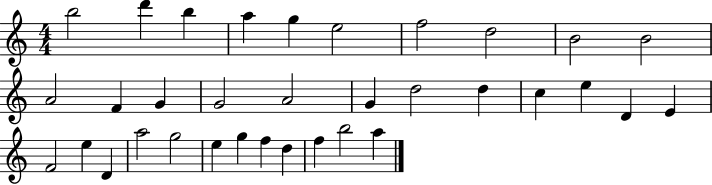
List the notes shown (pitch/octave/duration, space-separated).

B5/h D6/q B5/q A5/q G5/q E5/h F5/h D5/h B4/h B4/h A4/h F4/q G4/q G4/h A4/h G4/q D5/h D5/q C5/q E5/q D4/q E4/q F4/h E5/q D4/q A5/h G5/h E5/q G5/q F5/q D5/q F5/q B5/h A5/q